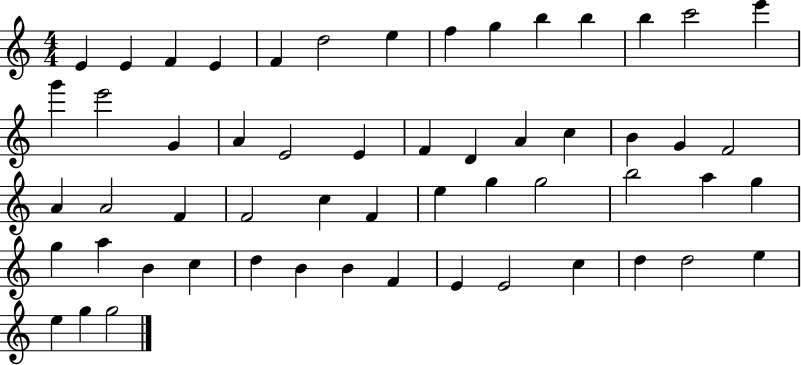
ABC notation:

X:1
T:
M:4/4
L:1/8
K:C
E2 E2 F2 E2 | F2 d4 e2 | f2 g2 b2 b2 | b2 c'4 e'2 |
g'2 e'4 G2 | A2 E4 E2 | F2 D2 A2 c2 | B2 G2 F4 |
A2 A4 F2 | F4 c2 F2 | e2 g2 g4 | b4 a2 g2 |
g2 a2 B2 c2 | d2 B2 B2 F2 | E2 E4 c2 | d2 d4 e2 |
e2 g2 g4 |]